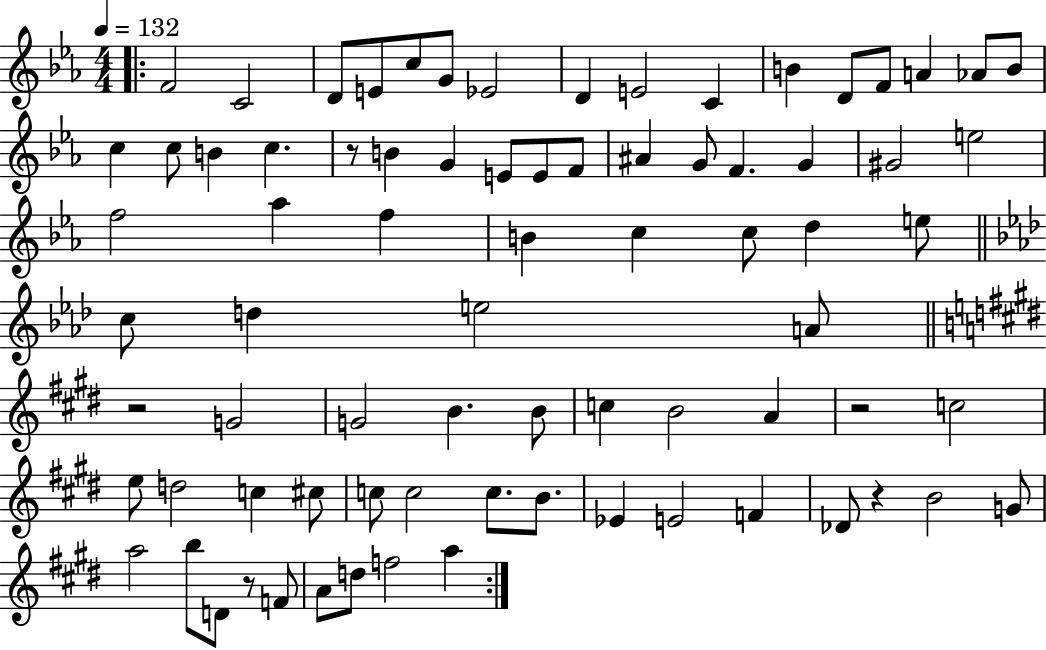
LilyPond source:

{
  \clef treble
  \numericTimeSignature
  \time 4/4
  \key ees \major
  \tempo 4 = 132
  \repeat volta 2 { \bar ".|:" f'2 c'2 | d'8 e'8 c''8 g'8 ees'2 | d'4 e'2 c'4 | b'4 d'8 f'8 a'4 aes'8 b'8 | \break c''4 c''8 b'4 c''4. | r8 b'4 g'4 e'8 e'8 f'8 | ais'4 g'8 f'4. g'4 | gis'2 e''2 | \break f''2 aes''4 f''4 | b'4 c''4 c''8 d''4 e''8 | \bar "||" \break \key aes \major c''8 d''4 e''2 a'8 | \bar "||" \break \key e \major r2 g'2 | g'2 b'4. b'8 | c''4 b'2 a'4 | r2 c''2 | \break e''8 d''2 c''4 cis''8 | c''8 c''2 c''8. b'8. | ees'4 e'2 f'4 | des'8 r4 b'2 g'8 | \break a''2 b''8 d'8 r8 f'8 | a'8 d''8 f''2 a''4 | }
}